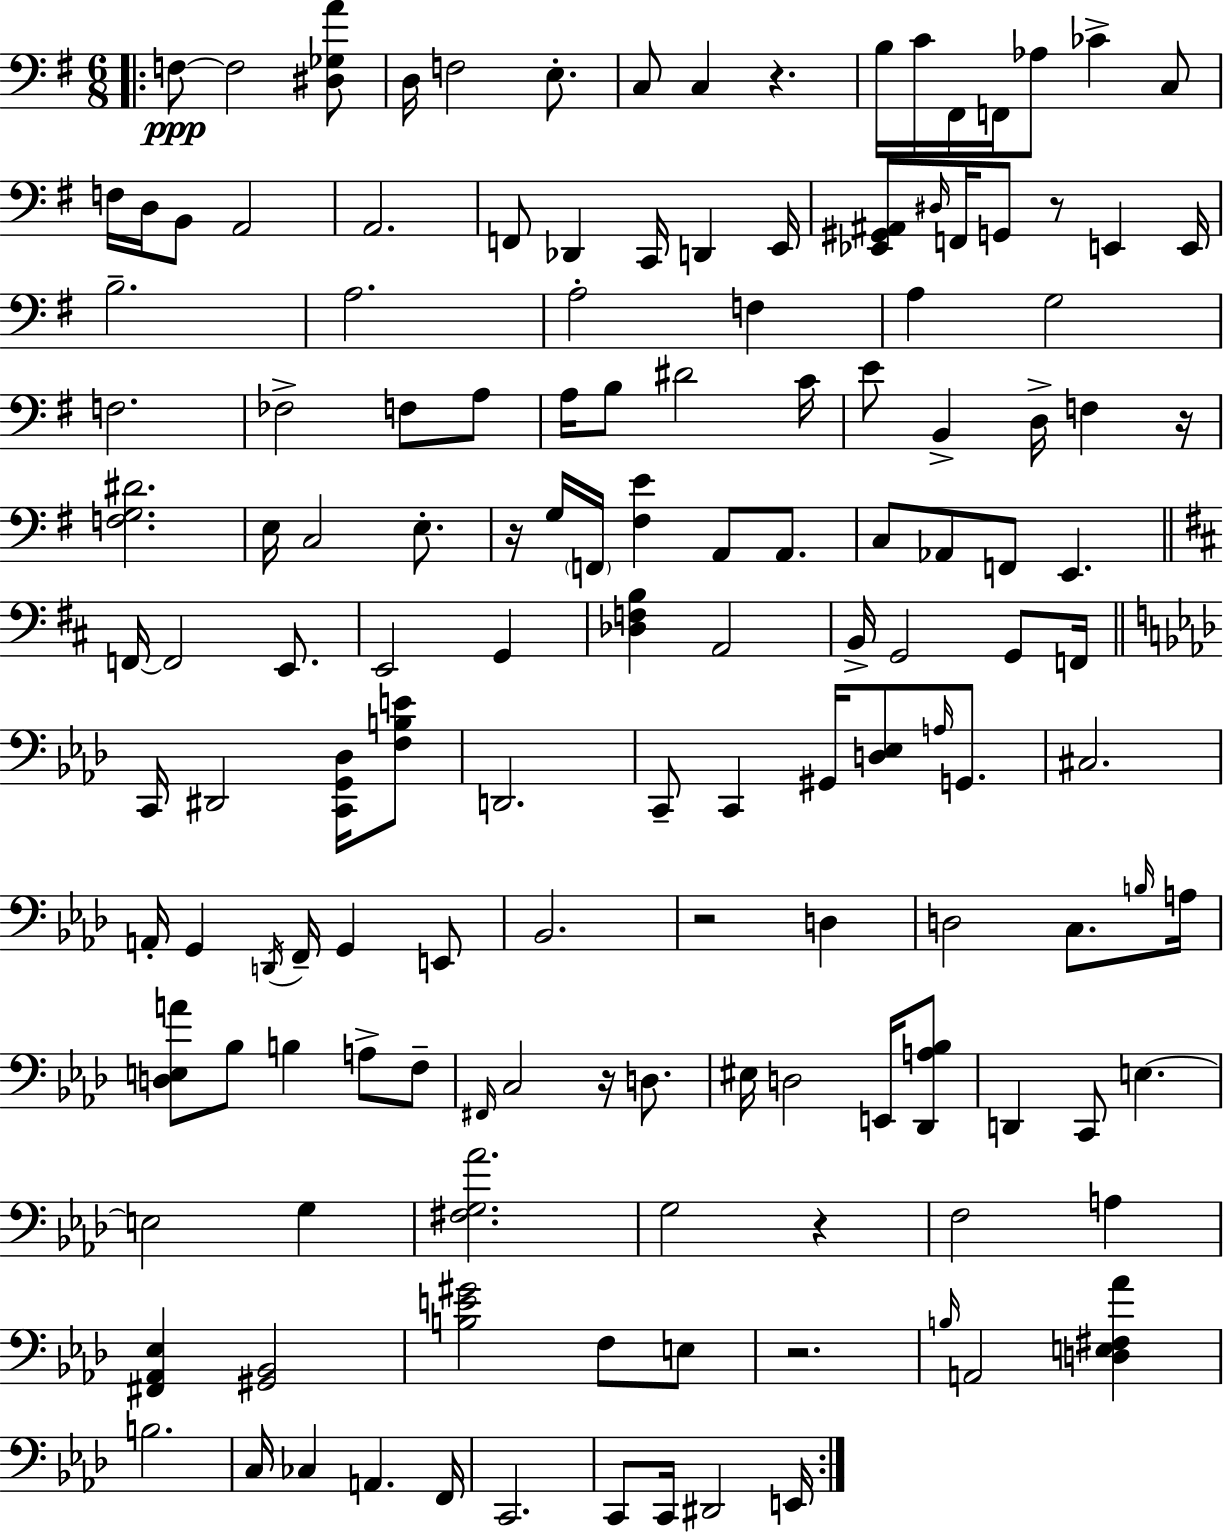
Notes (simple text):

F3/e F3/h [D#3,Gb3,A4]/e D3/s F3/h E3/e. C3/e C3/q R/q. B3/s C4/s F#2/s F2/s Ab3/e Cb4/q C3/e F3/s D3/s B2/e A2/h A2/h. F2/e Db2/q C2/s D2/q E2/s [Eb2,G#2,A#2]/e {D#3/s} F2/s G2/e R/e E2/q E2/s B3/h. A3/h. A3/h F3/q A3/q G3/h F3/h. Fb3/h F3/e A3/e A3/s B3/e D#4/h C4/s E4/e B2/q D3/s F3/q R/s [F3,G3,D#4]/h. E3/s C3/h E3/e. R/s G3/s F2/s [F#3,E4]/q A2/e A2/e. C3/e Ab2/e F2/e E2/q. F2/s F2/h E2/e. E2/h G2/q [Db3,F3,B3]/q A2/h B2/s G2/h G2/e F2/s C2/s D#2/h [C2,G2,Db3]/s [F3,B3,E4]/e D2/h. C2/e C2/q G#2/s [D3,Eb3]/e {A3/s} G2/e. C#3/h. A2/s G2/q {D2/s} F2/s G2/q E2/e Bb2/h. R/h D3/q D3/h C3/e. {B3/s} A3/s [D3,E3,A4]/e Bb3/e B3/q A3/e F3/e {F#2/s} C3/h R/s D3/e. E#3/s D3/h E2/s [Db2,A3,Bb3]/e D2/q C2/e E3/q. E3/h G3/q [F#3,G3,Ab4]/h. G3/h R/q F3/h A3/q [F#2,Ab2,Eb3]/q [G#2,Bb2]/h [B3,E4,G#4]/h F3/e E3/e R/h. {B3/s} A2/h [D3,E3,F#3,Ab4]/q B3/h. C3/s Cb3/q A2/q. F2/s C2/h. C2/e C2/s D#2/h E2/s